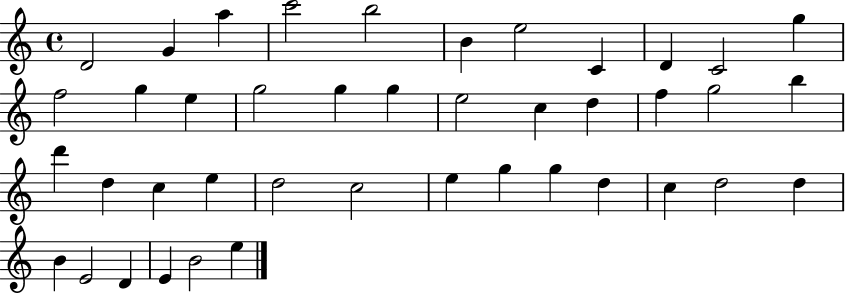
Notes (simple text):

D4/h G4/q A5/q C6/h B5/h B4/q E5/h C4/q D4/q C4/h G5/q F5/h G5/q E5/q G5/h G5/q G5/q E5/h C5/q D5/q F5/q G5/h B5/q D6/q D5/q C5/q E5/q D5/h C5/h E5/q G5/q G5/q D5/q C5/q D5/h D5/q B4/q E4/h D4/q E4/q B4/h E5/q